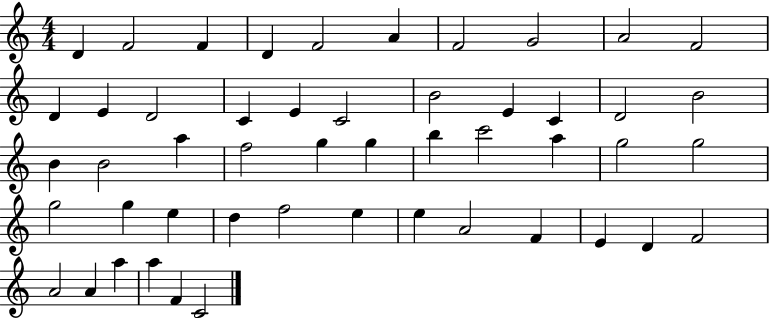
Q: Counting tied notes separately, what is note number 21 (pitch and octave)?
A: B4